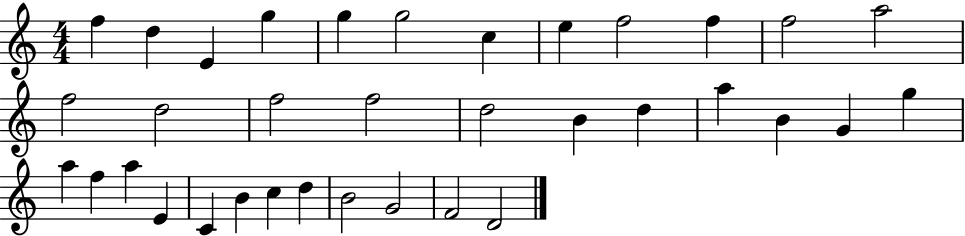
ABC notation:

X:1
T:
M:4/4
L:1/8
K:C
f2 d2 E2 g2 | g2 g4 c2 | e2 f4 f2 | f4 a4 |
f4 d4 | f4 f4 | d4 B2 d2 | a2 B2 G2 g2 |
a2 f2 a2 E2 | C2 B2 c2 d2 | B4 G4 | F4 D4 |]